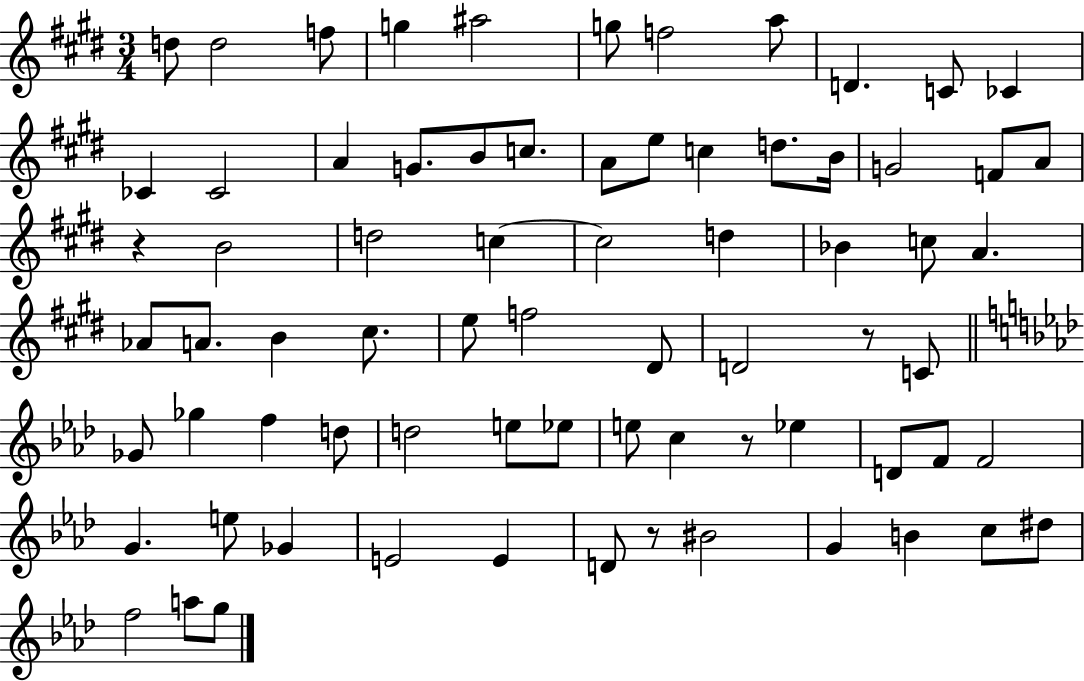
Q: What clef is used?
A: treble